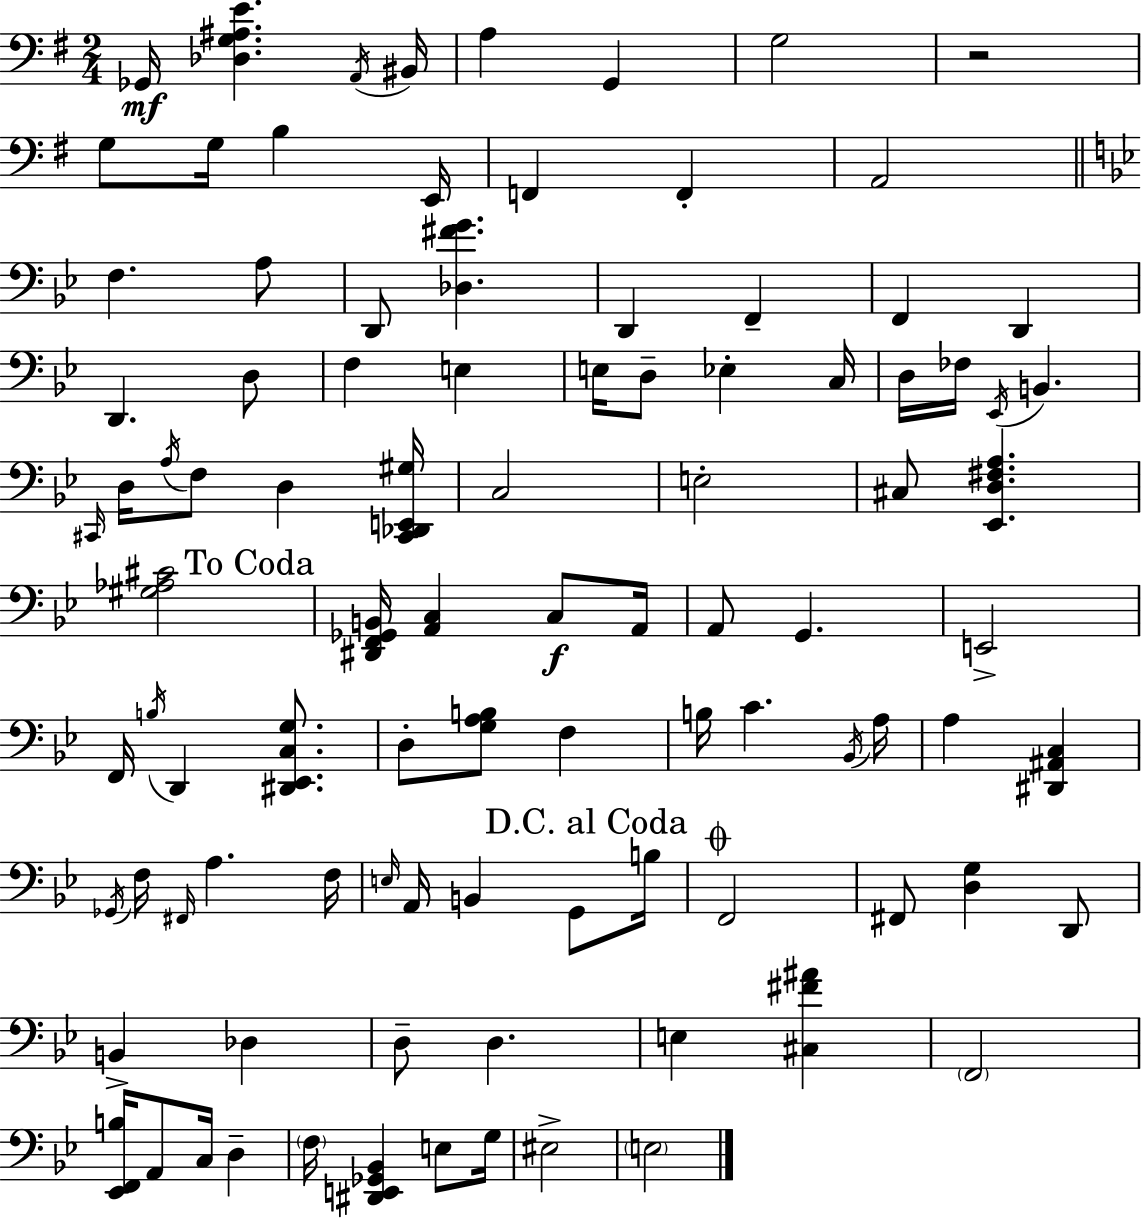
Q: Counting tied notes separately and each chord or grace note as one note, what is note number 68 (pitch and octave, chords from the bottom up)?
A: F#2